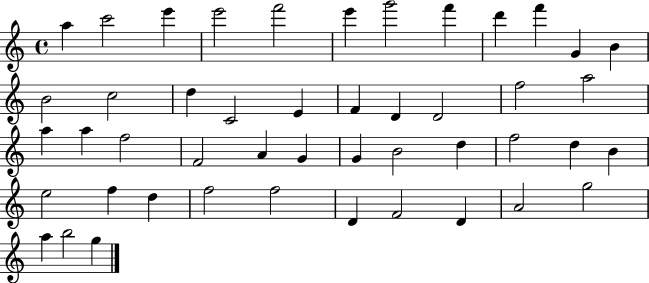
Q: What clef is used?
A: treble